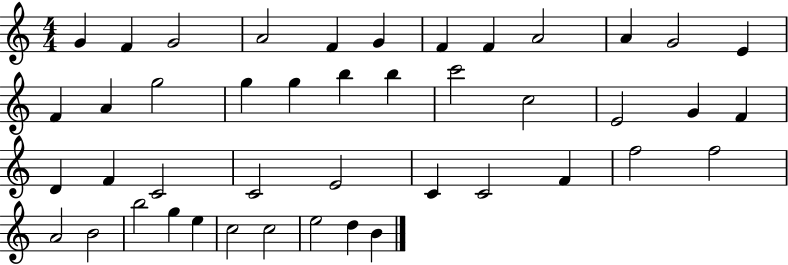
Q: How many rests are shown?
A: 0